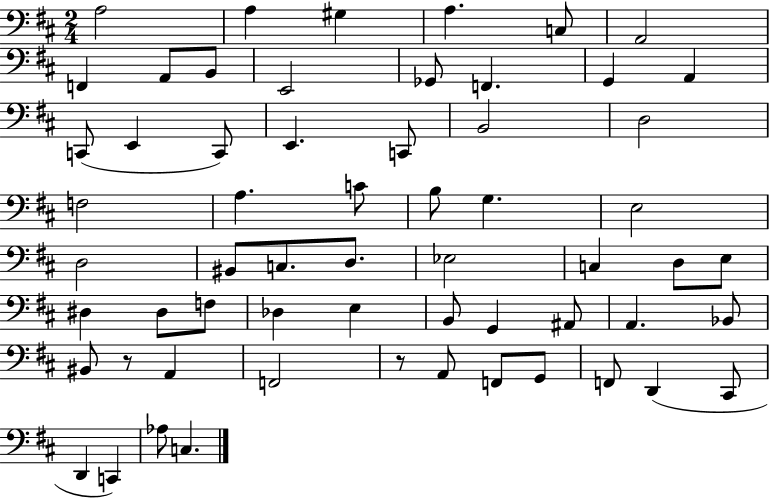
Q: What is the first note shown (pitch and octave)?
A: A3